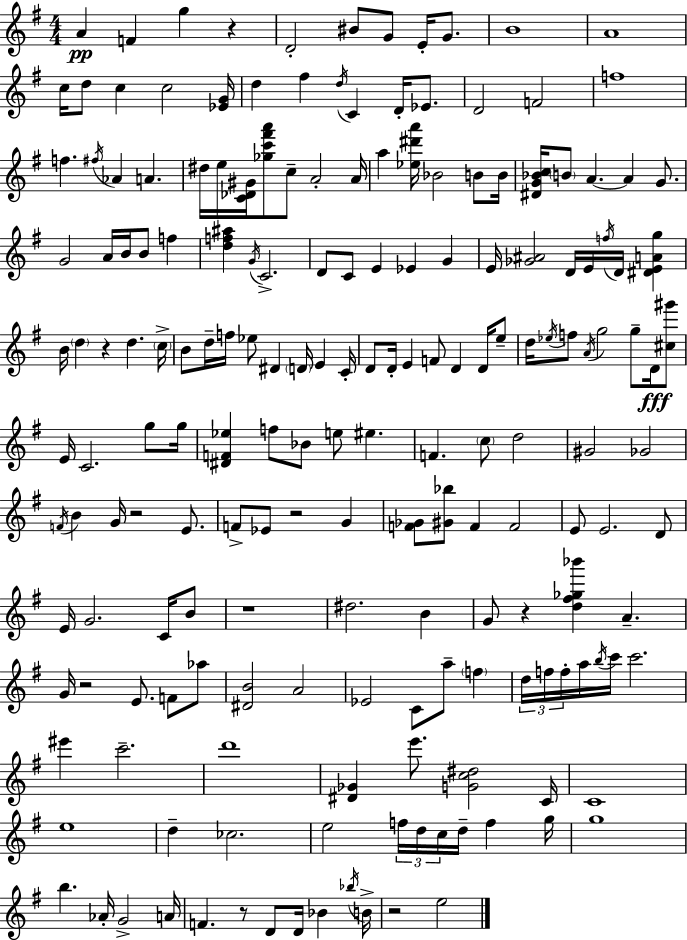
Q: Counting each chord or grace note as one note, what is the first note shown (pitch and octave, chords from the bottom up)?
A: A4